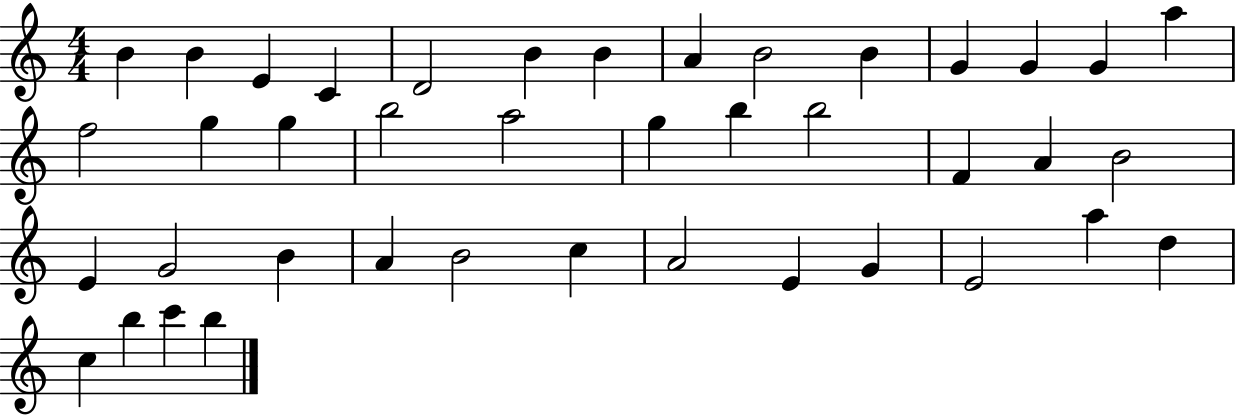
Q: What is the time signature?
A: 4/4